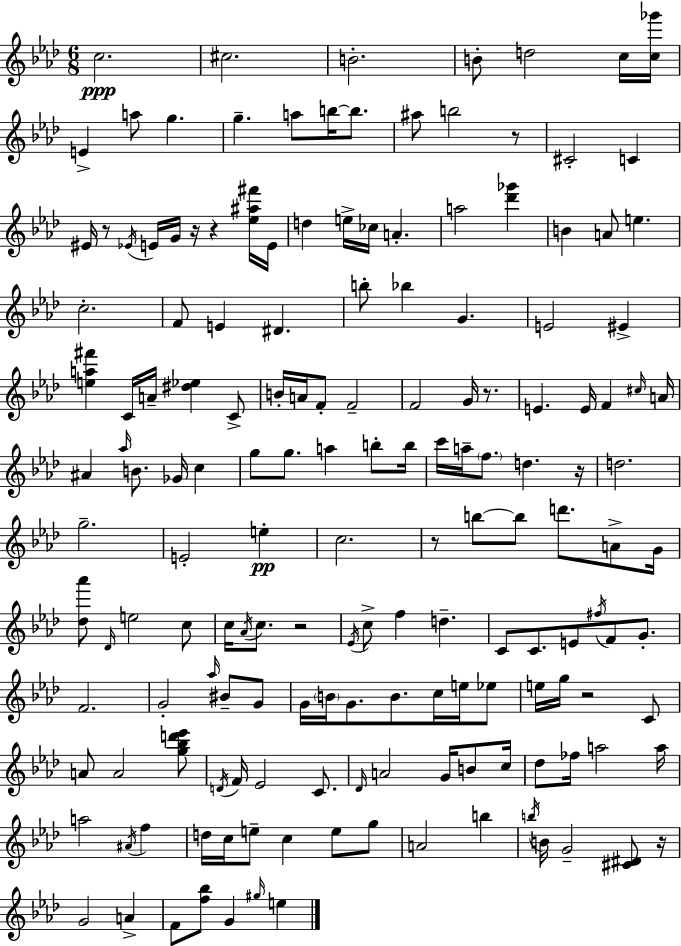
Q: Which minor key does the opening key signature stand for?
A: F minor